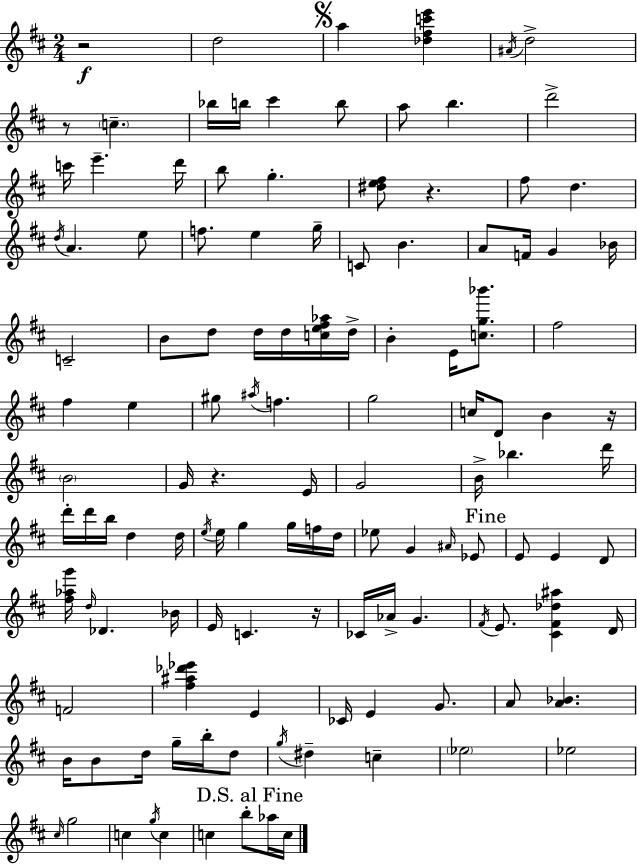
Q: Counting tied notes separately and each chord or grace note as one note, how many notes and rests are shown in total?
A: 125